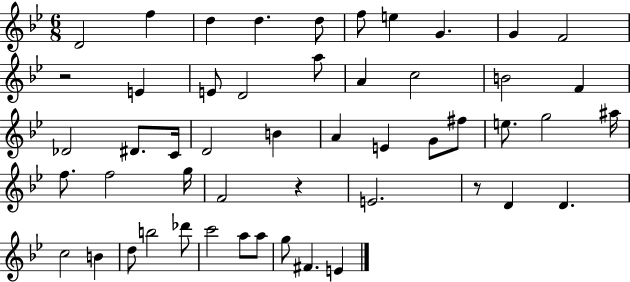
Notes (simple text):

D4/h F5/q D5/q D5/q. D5/e F5/e E5/q G4/q. G4/q F4/h R/h E4/q E4/e D4/h A5/e A4/q C5/h B4/h F4/q Db4/h D#4/e. C4/s D4/h B4/q A4/q E4/q G4/e F#5/e E5/e. G5/h A#5/s F5/e. F5/h G5/s F4/h R/q E4/h. R/e D4/q D4/q. C5/h B4/q D5/e B5/h Db6/e C6/h A5/e A5/e G5/e F#4/q. E4/q